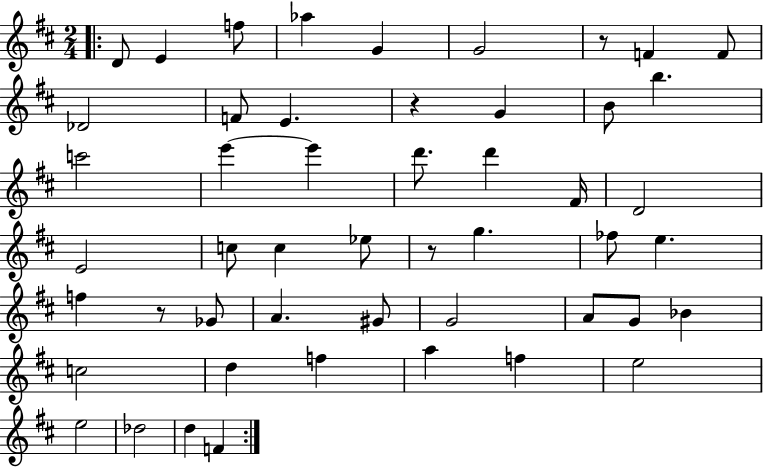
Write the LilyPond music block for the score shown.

{
  \clef treble
  \numericTimeSignature
  \time 2/4
  \key d \major
  \repeat volta 2 { \bar ".|:" d'8 e'4 f''8 | aes''4 g'4 | g'2 | r8 f'4 f'8 | \break des'2 | f'8 e'4. | r4 g'4 | b'8 b''4. | \break c'''2 | e'''4~ e'''4 | d'''8. d'''4 fis'16 | d'2 | \break e'2 | c''8 c''4 ees''8 | r8 g''4. | fes''8 e''4. | \break f''4 r8 ges'8 | a'4. gis'8 | g'2 | a'8 g'8 bes'4 | \break c''2 | d''4 f''4 | a''4 f''4 | e''2 | \break e''2 | des''2 | d''4 f'4 | }
}